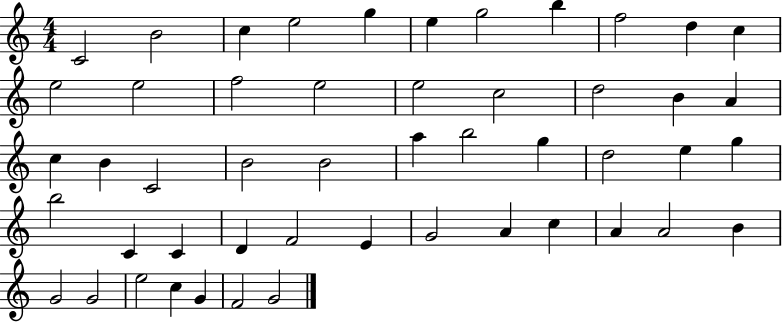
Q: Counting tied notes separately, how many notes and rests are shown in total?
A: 50